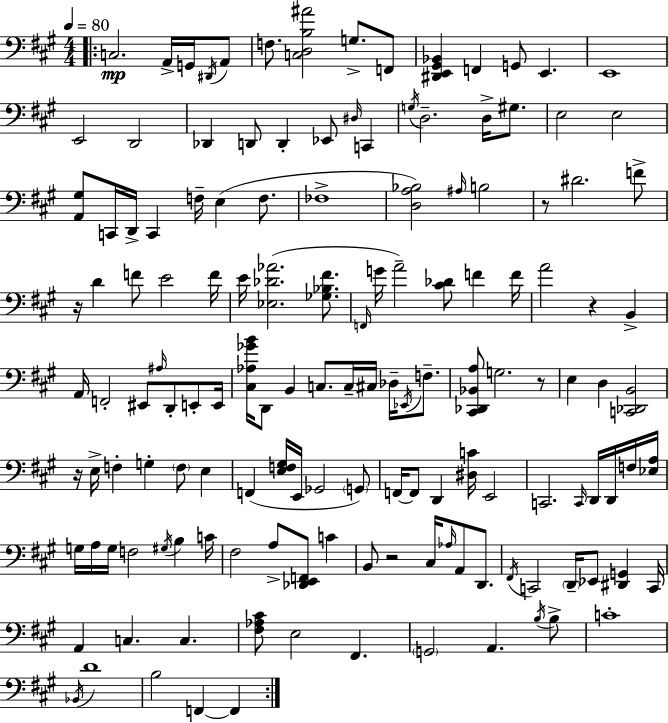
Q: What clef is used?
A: bass